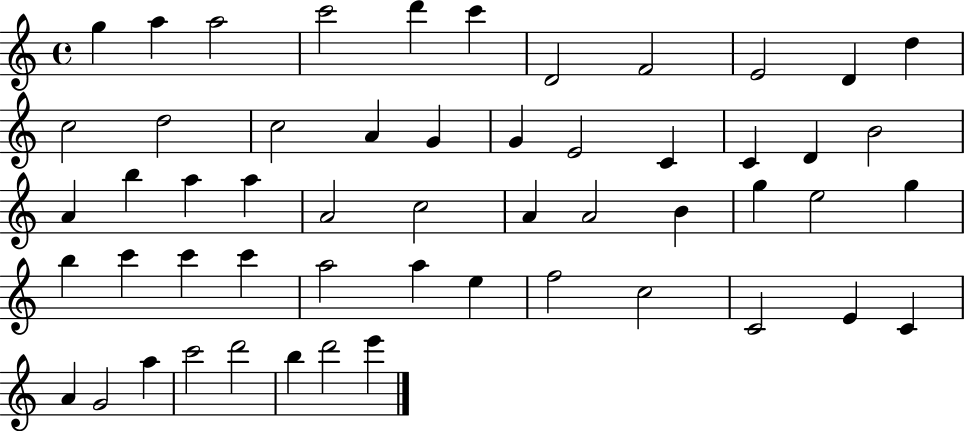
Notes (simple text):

G5/q A5/q A5/h C6/h D6/q C6/q D4/h F4/h E4/h D4/q D5/q C5/h D5/h C5/h A4/q G4/q G4/q E4/h C4/q C4/q D4/q B4/h A4/q B5/q A5/q A5/q A4/h C5/h A4/q A4/h B4/q G5/q E5/h G5/q B5/q C6/q C6/q C6/q A5/h A5/q E5/q F5/h C5/h C4/h E4/q C4/q A4/q G4/h A5/q C6/h D6/h B5/q D6/h E6/q